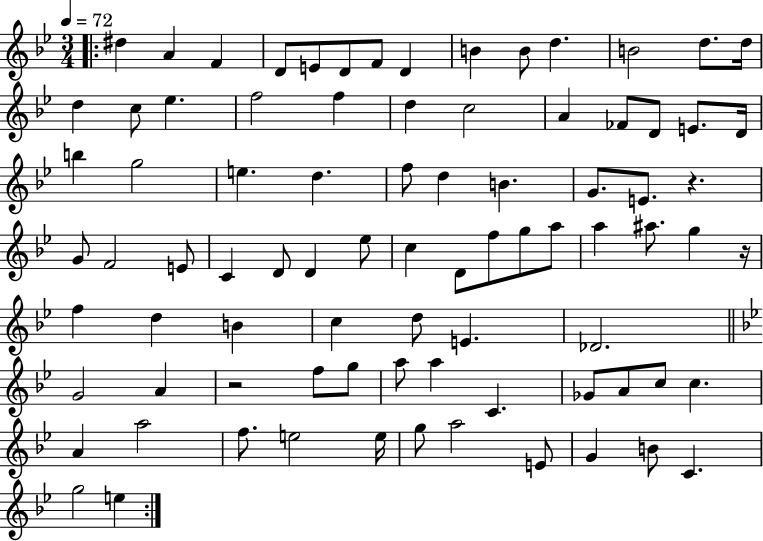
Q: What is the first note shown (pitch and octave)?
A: D#5